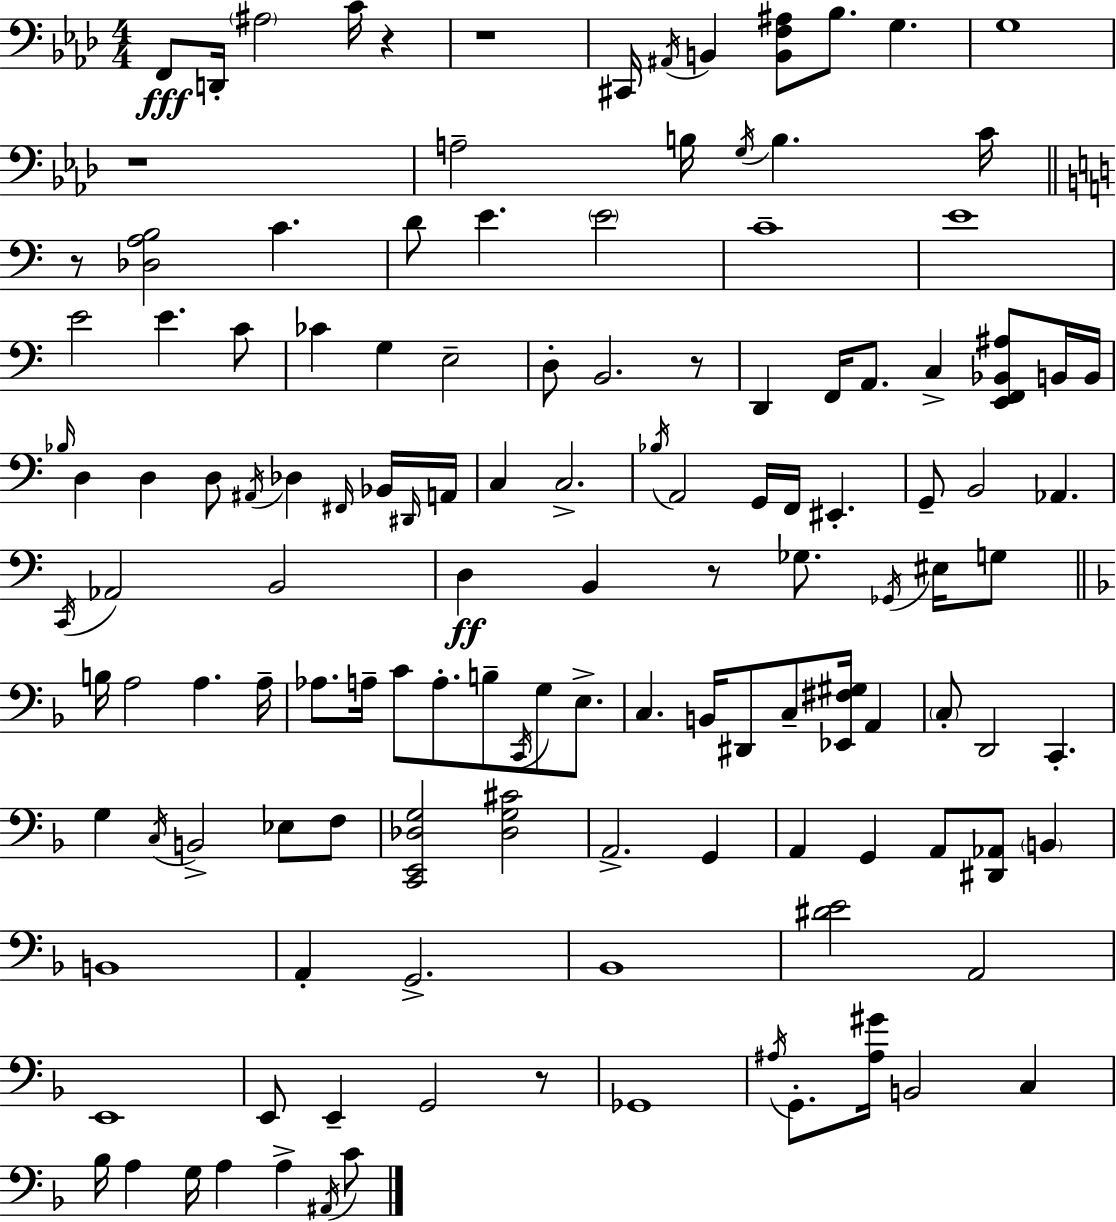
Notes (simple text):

F2/e D2/s A#3/h C4/s R/q R/w C#2/s {A#2/s} B2/q [B2,F3,A#3]/e Bb3/e. G3/q. G3/w R/w A3/h B3/s {G3/s} B3/q. C4/s R/e [Db3,A3,B3]/h C4/q. D4/e E4/q. E4/h C4/w E4/w E4/h E4/q. C4/e Cb4/q G3/q E3/h D3/e B2/h. R/e D2/q F2/s A2/e. C3/q [E2,F2,Bb2,A#3]/e B2/s B2/s {Bb3/s} D3/q D3/q D3/e {A#2/s} Db3/q {F#2/s} Bb2/s {D#2/s} A2/s C3/q C3/h. {Bb3/s} A2/h G2/s F2/s E#2/q. G2/e B2/h Ab2/q. {C2/s} Ab2/h B2/h D3/q B2/q R/e Gb3/e. {Gb2/s} E#3/s G3/e B3/s A3/h A3/q. A3/s Ab3/e. A3/s C4/e A3/e. B3/e {C2/s} G3/e E3/e. C3/q. B2/s D#2/e C3/e [Eb2,F#3,G#3]/s A2/q C3/e D2/h C2/q. G3/q {C3/s} B2/h Eb3/e F3/e [C2,E2,Db3,G3]/h [Db3,G3,C#4]/h A2/h. G2/q A2/q G2/q A2/e [D#2,Ab2]/e B2/q B2/w A2/q G2/h. Bb2/w [D#4,E4]/h A2/h E2/w E2/e E2/q G2/h R/e Gb2/w {A#3/s} G2/e. [A#3,G#4]/s B2/h C3/q Bb3/s A3/q G3/s A3/q A3/q {A#2/s} C4/e